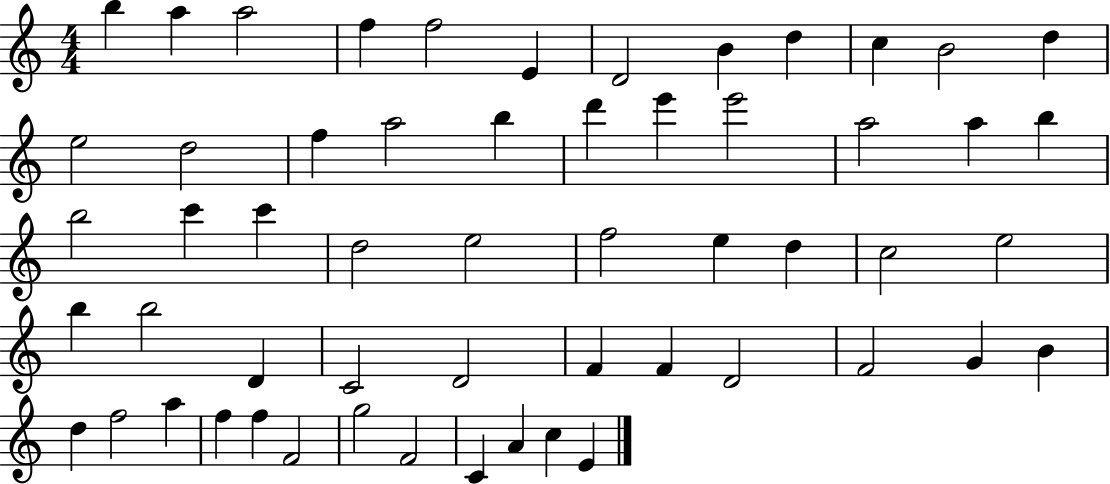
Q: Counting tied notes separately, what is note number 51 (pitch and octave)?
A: G5